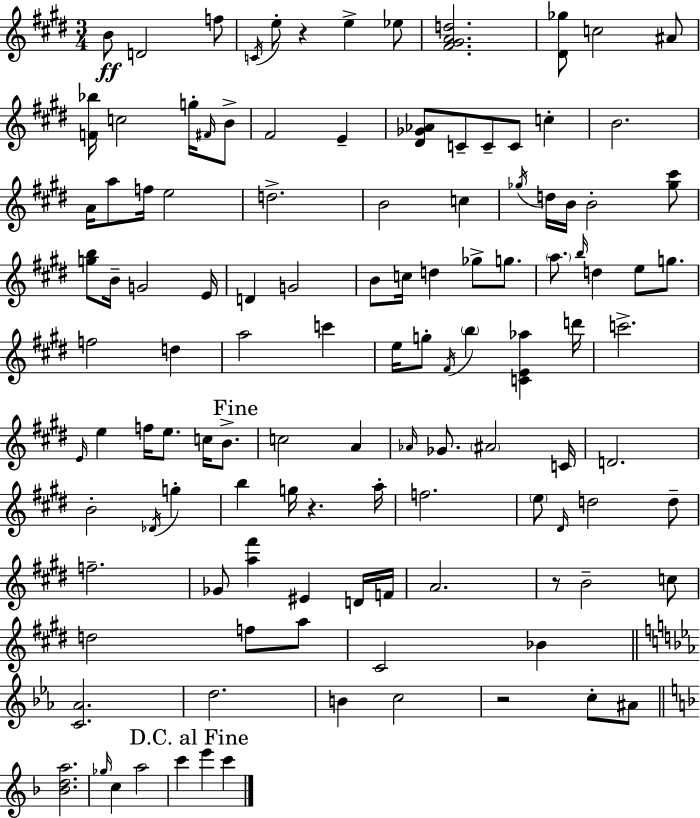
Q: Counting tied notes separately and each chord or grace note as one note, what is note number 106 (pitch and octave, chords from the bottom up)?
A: C5